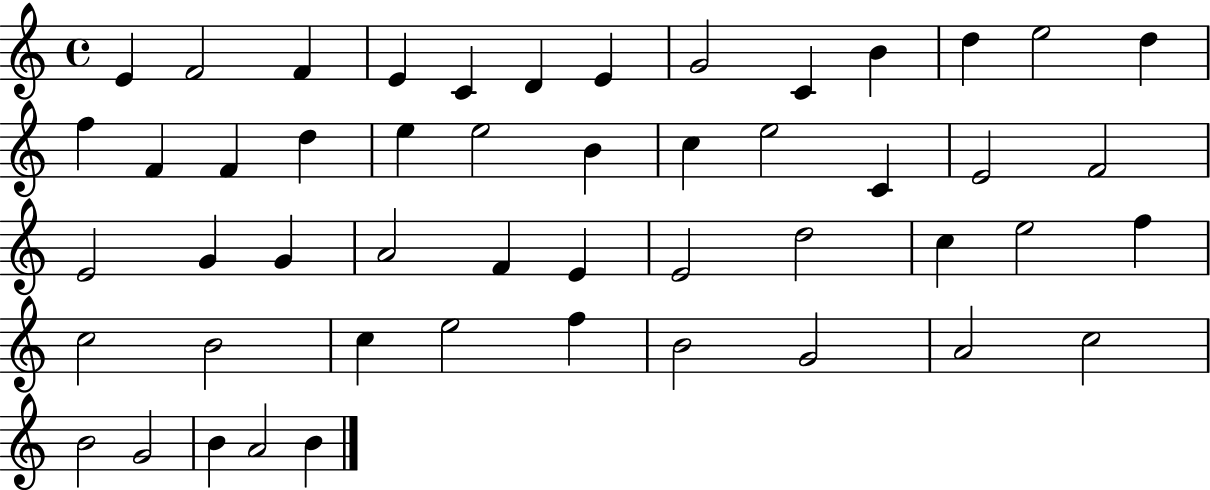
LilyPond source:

{
  \clef treble
  \time 4/4
  \defaultTimeSignature
  \key c \major
  e'4 f'2 f'4 | e'4 c'4 d'4 e'4 | g'2 c'4 b'4 | d''4 e''2 d''4 | \break f''4 f'4 f'4 d''4 | e''4 e''2 b'4 | c''4 e''2 c'4 | e'2 f'2 | \break e'2 g'4 g'4 | a'2 f'4 e'4 | e'2 d''2 | c''4 e''2 f''4 | \break c''2 b'2 | c''4 e''2 f''4 | b'2 g'2 | a'2 c''2 | \break b'2 g'2 | b'4 a'2 b'4 | \bar "|."
}